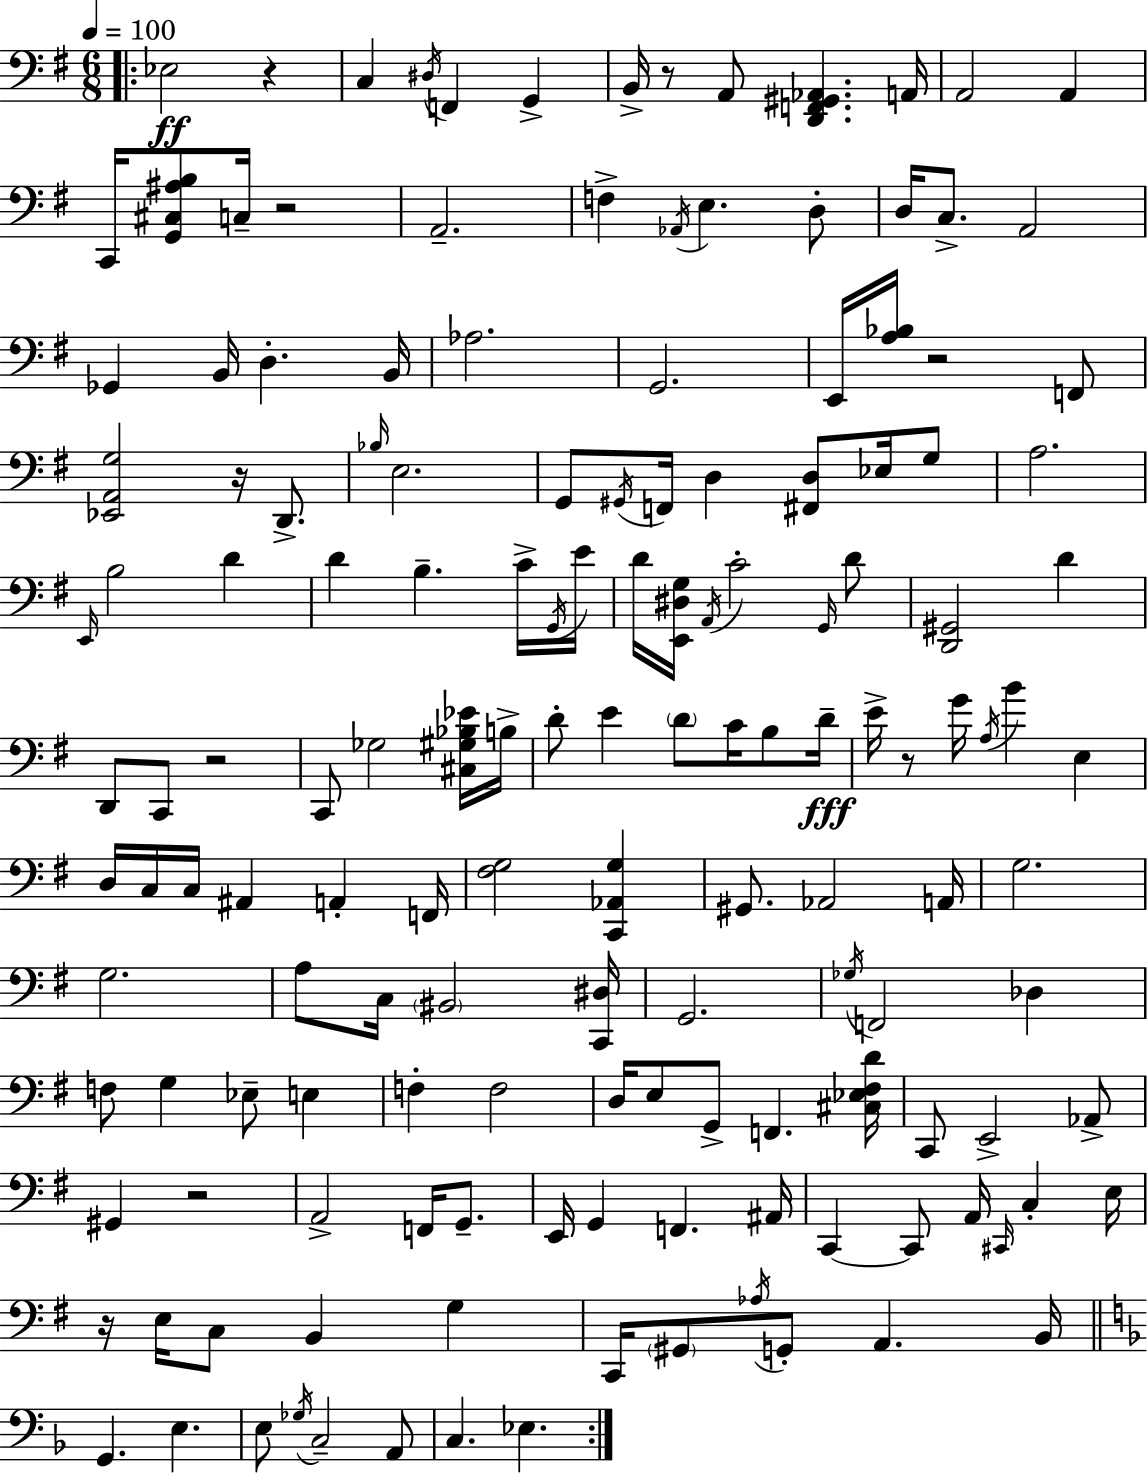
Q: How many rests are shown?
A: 9